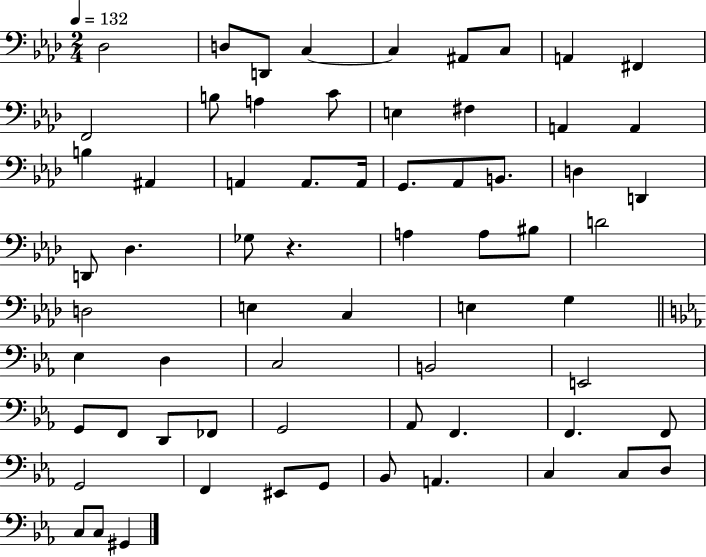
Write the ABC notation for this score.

X:1
T:
M:2/4
L:1/8
Q:1/4=132
K:Ab clef=bass
D,4 | =D, =D,, C,2- | C,2 ^A,, C, | =A,,2 ^F,,2 |
F,,4 | =B, =A,2 C | =E,2 ^F,2 | =A,,2 =A,,2 |
=B,2 ^A,,2 | =A,,2 =A,,3/2 =A,,/2 | G,,3/2 A,, =B,,3/2 | =D,2 =D,,2 |
=D,, _D,3 | _G, z3 | =A,2 =A, ^B, | =D4 |
=D,4 | =E,2 C,2 | =E,2 G,2 ||
K:Cm clef=bass
E,2 D,2 | C,4 | =B,,4 | =E,,4 |
G,, F,, D,, _F,, | G,,4 | A,, F,,3 | F,,3 F,, |
G,,4 | F,,2 ^E,, G,, | B,, =A,,3 | C,2 C, D, |
C, C, ^G,,2 |]